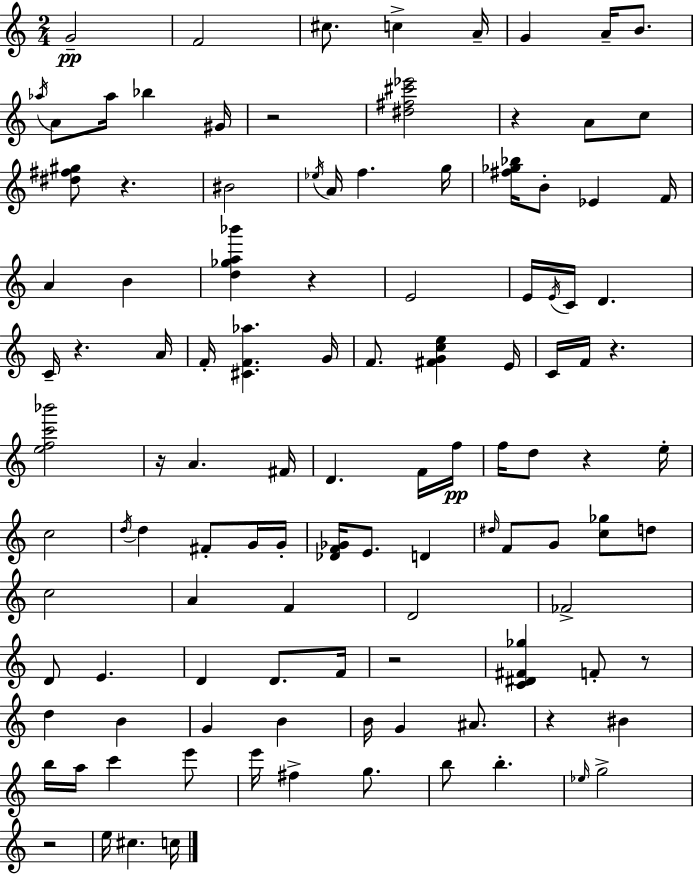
G4/h F4/h C#5/e. C5/q A4/s G4/q A4/s B4/e. {Ab5/s} A4/e Ab5/s Bb5/q G#4/s R/h [D#5,F#5,C#6,Eb6]/h R/q A4/e C5/e [D#5,F#5,G#5]/e R/q. B#4/h {Eb5/s} A4/s F5/q. G5/s [F#5,Gb5,Bb5]/s B4/e Eb4/q F4/s A4/q B4/q [D5,Gb5,A5,Bb6]/q R/q E4/h E4/s {E4/s} C4/s D4/q. C4/s R/q. A4/s F4/s [C#4,F4,Ab5]/q. G4/s F4/e. [F#4,G4,C5,E5]/q E4/s C4/s F4/s R/q. [E5,F5,C6,Bb6]/h R/s A4/q. F#4/s D4/q. F4/s F5/s F5/s D5/e R/q E5/s C5/h {D5/s} D5/q F#4/e G4/s G4/s [Db4,F4,Gb4]/s E4/e. D4/q {D#5/s} F4/e G4/e [C5,Gb5]/e D5/e C5/h A4/q F4/q D4/h Fb4/h D4/e E4/q. D4/q D4/e. F4/s R/h [C4,D#4,F#4,Gb5]/q F4/e R/e D5/q B4/q G4/q B4/q B4/s G4/q A#4/e. R/q B#4/q B5/s A5/s C6/q E6/e E6/s F#5/q G5/e. B5/e B5/q. {Eb5/s} G5/h R/h E5/s C#5/q. C5/s